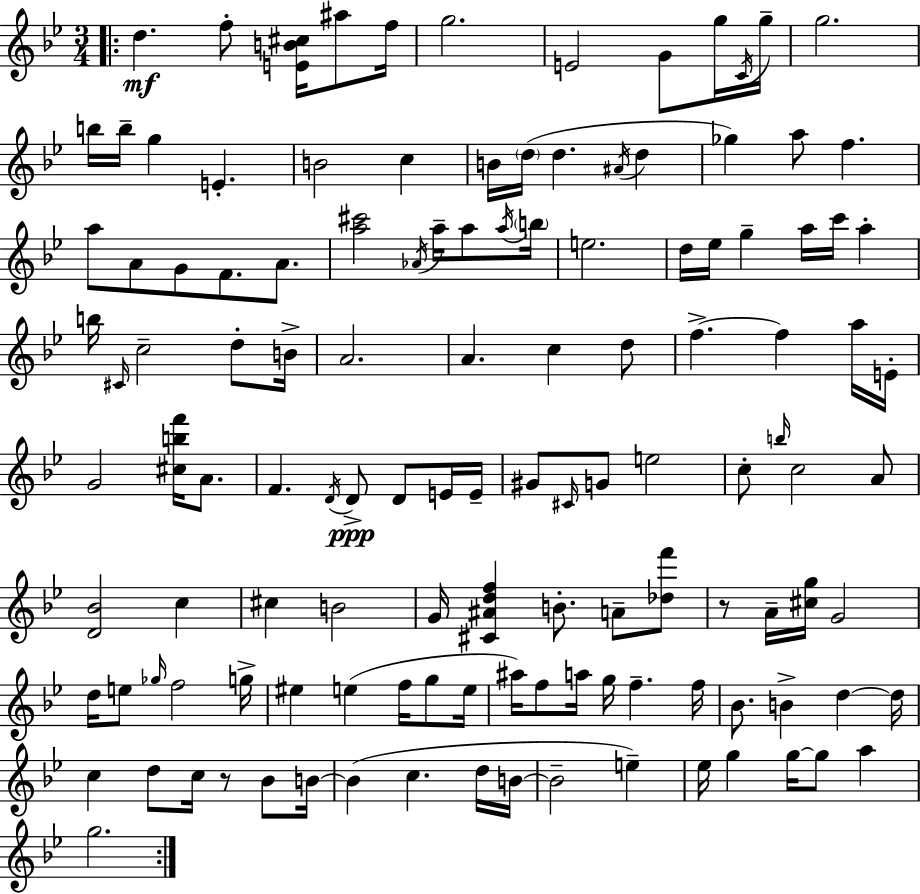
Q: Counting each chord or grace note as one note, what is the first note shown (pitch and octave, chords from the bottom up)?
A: D5